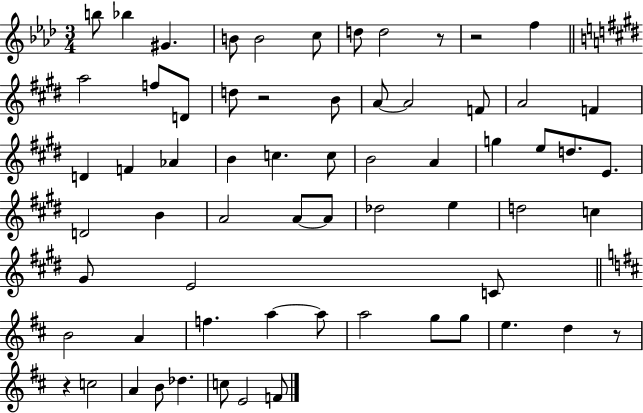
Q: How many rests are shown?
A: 5